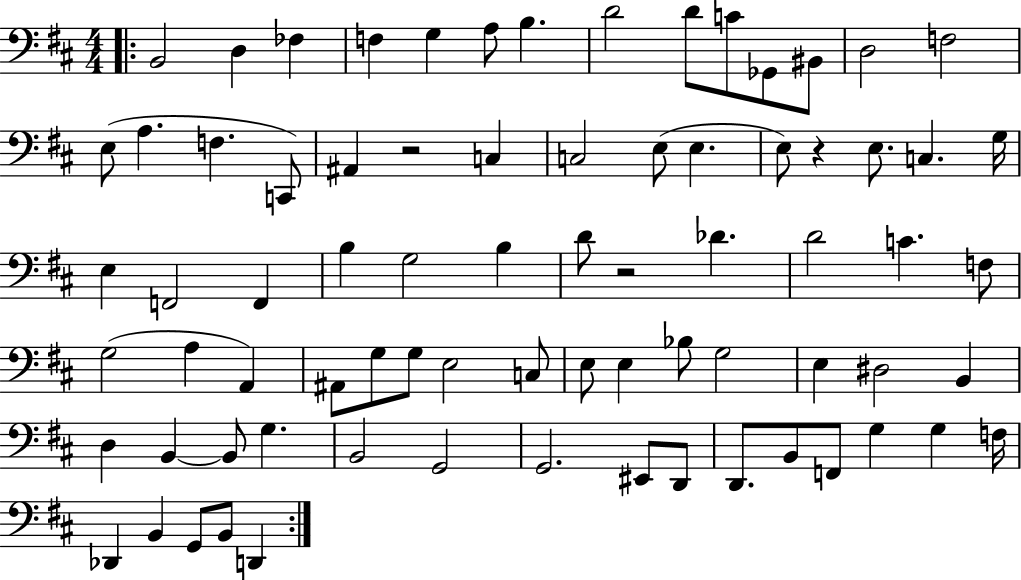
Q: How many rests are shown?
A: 3